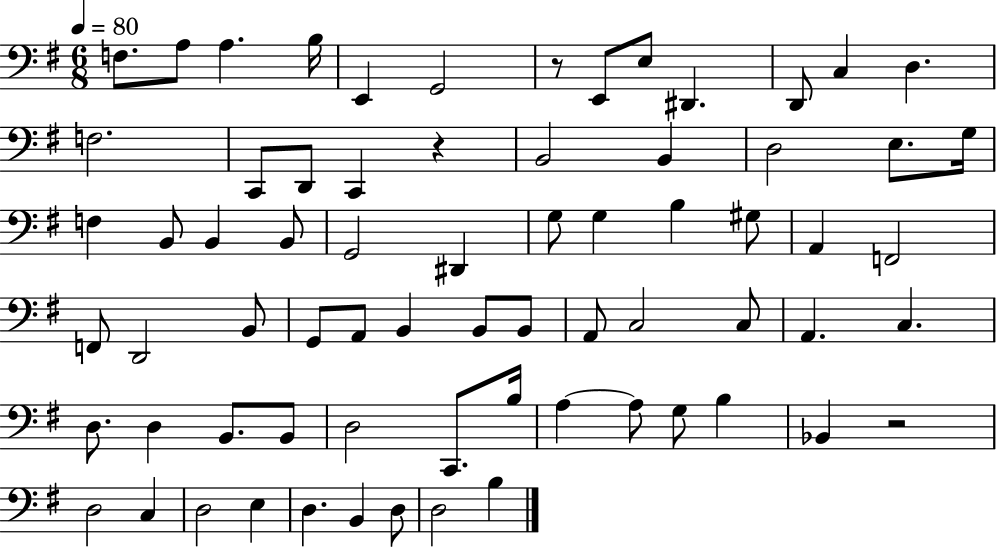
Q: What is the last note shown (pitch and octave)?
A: B3